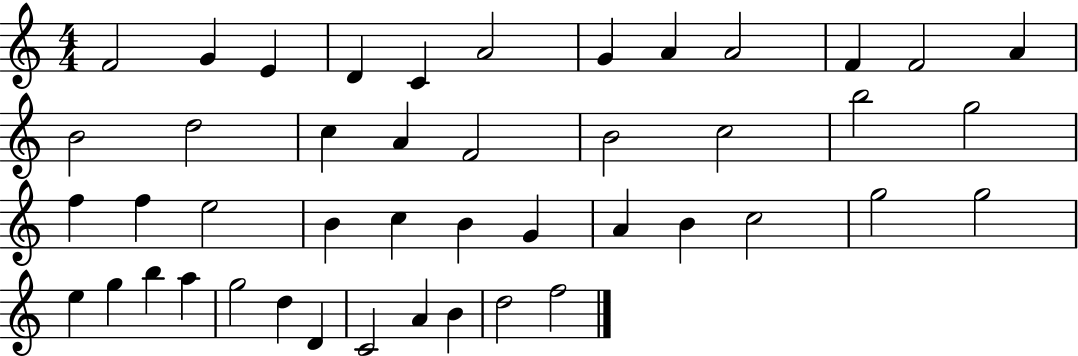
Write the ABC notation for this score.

X:1
T:
M:4/4
L:1/8
K:C
F4 G2 E2 | D2 C2 A4 | G2 A2 A4 | F2 F4 A2 |
B4 d4 | c2 A2 F4 | B4 c4 | b4 g4 |
f2 f2 e4 | B2 c2 B2 G2 | A2 B2 c4 | g4 g4 |
e2 g2 b2 a2 | g4 d2 D2 | C4 A2 B2 | d4 f4 |]